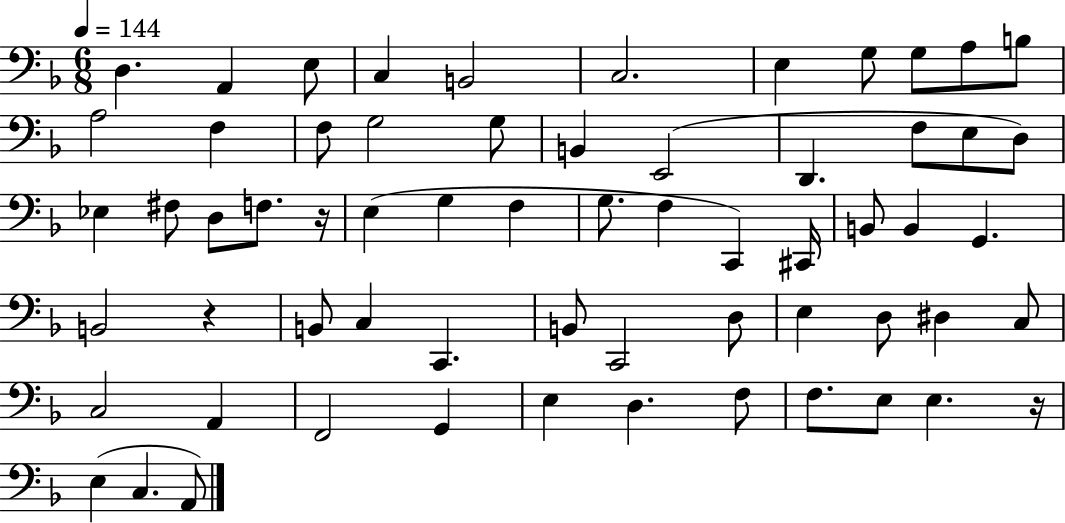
{
  \clef bass
  \numericTimeSignature
  \time 6/8
  \key f \major
  \tempo 4 = 144
  d4. a,4 e8 | c4 b,2 | c2. | e4 g8 g8 a8 b8 | \break a2 f4 | f8 g2 g8 | b,4 e,2( | d,4. f8 e8 d8) | \break ees4 fis8 d8 f8. r16 | e4( g4 f4 | g8. f4 c,4) cis,16 | b,8 b,4 g,4. | \break b,2 r4 | b,8 c4 c,4. | b,8 c,2 d8 | e4 d8 dis4 c8 | \break c2 a,4 | f,2 g,4 | e4 d4. f8 | f8. e8 e4. r16 | \break e4( c4. a,8) | \bar "|."
}